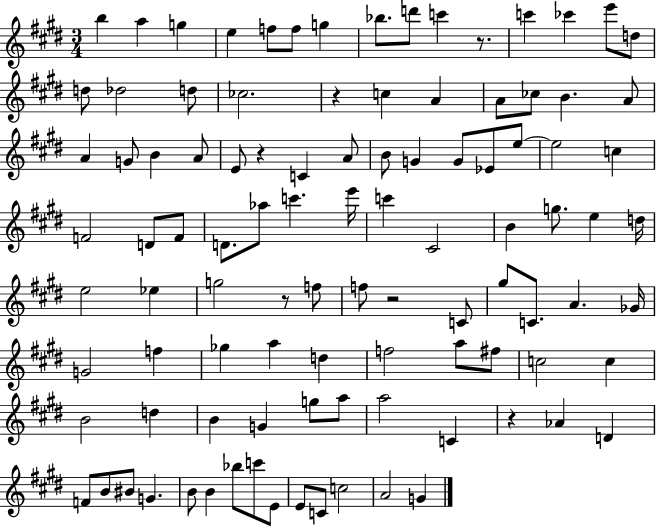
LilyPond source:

{
  \clef treble
  \numericTimeSignature
  \time 3/4
  \key e \major
  b''4 a''4 g''4 | e''4 f''8 f''8 g''4 | bes''8. d'''8 c'''4 r8. | c'''4 ces'''4 e'''8 d''8 | \break d''8 des''2 d''8 | ces''2. | r4 c''4 a'4 | a'8 ces''8 b'4. a'8 | \break a'4 g'8 b'4 a'8 | e'8 r4 c'4 a'8 | b'8 g'4 g'8 ees'8 e''8~ | e''2 c''4 | \break f'2 d'8 f'8 | d'8. aes''8 c'''4. e'''16 | c'''4 cis'2 | b'4 g''8. e''4 d''16 | \break e''2 ees''4 | g''2 r8 f''8 | f''8 r2 c'8 | gis''8 c'8. a'4. ges'16 | \break g'2 f''4 | ges''4 a''4 d''4 | f''2 a''8 fis''8 | c''2 c''4 | \break b'2 d''4 | b'4 g'4 g''8 a''8 | a''2 c'4 | r4 aes'4 d'4 | \break f'8 b'8 bis'8 g'4. | b'8 b'4 bes''8 c'''8 e'8 | e'8 c'8 c''2 | a'2 g'4 | \break \bar "|."
}